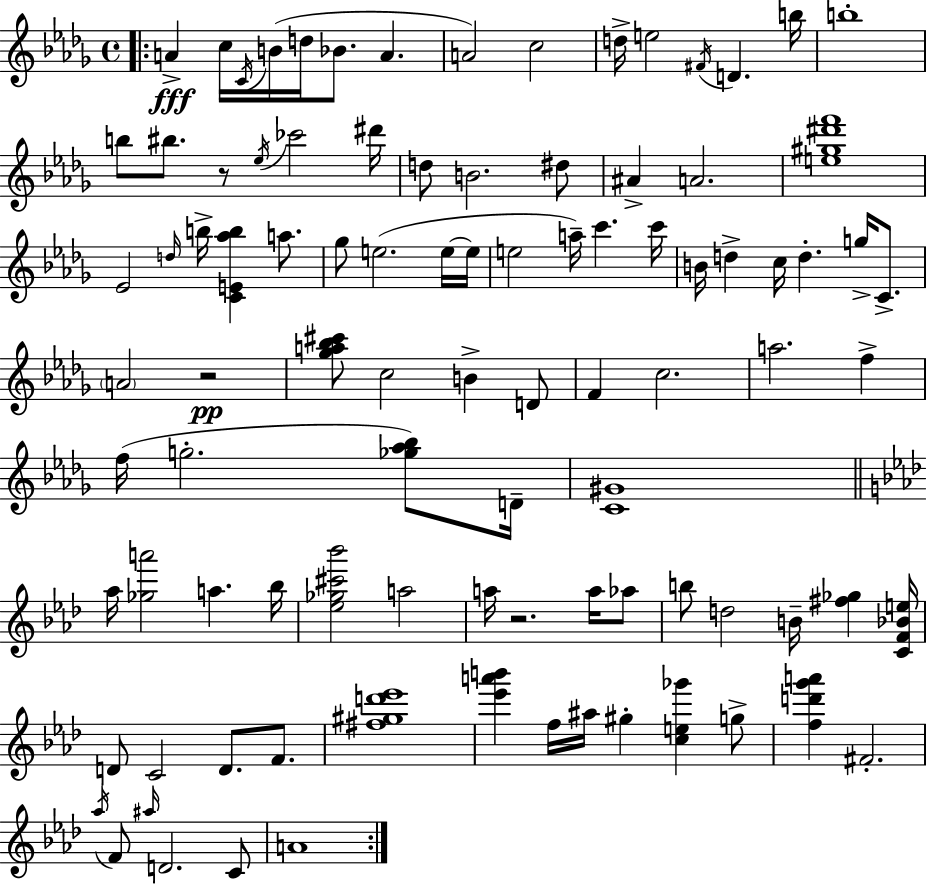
A4/q C5/s {C4/s} B4/s D5/s Bb4/e. A4/q. A4/h C5/h D5/s E5/h {F#4/s} D4/q. B5/s B5/w B5/e B#5/e. R/e {Eb5/s} Cb6/h D#6/s D5/e B4/h. D#5/e A#4/q A4/h. [E5,G#5,D#6,F6]/w Eb4/h {D5/s} B5/s [C4,E4,Ab5,B5]/q A5/e. Gb5/e E5/h. E5/s E5/s E5/h A5/s C6/q. C6/s B4/s D5/q C5/s D5/q. G5/s C4/e. A4/h R/h [Gb5,A5,Bb5,C#6]/e C5/h B4/q D4/e F4/q C5/h. A5/h. F5/q F5/s G5/h. [Gb5,Ab5,Bb5]/e D4/s [C4,G#4]/w Ab5/s [Gb5,A6]/h A5/q. Bb5/s [Eb5,Gb5,C#6,Bb6]/h A5/h A5/s R/h. A5/s Ab5/e B5/e D5/h B4/s [F#5,Gb5]/q [C4,F4,Bb4,E5]/s D4/e C4/h D4/e. F4/e. [F#5,G#5,D6,Eb6]/w [Eb6,A6,B6]/q F5/s A#5/s G#5/q [C5,E5,Gb6]/q G5/e [F5,D6,G6,A6]/q F#4/h. {Ab5/s} F4/e {A#5/s} D4/h. C4/e A4/w